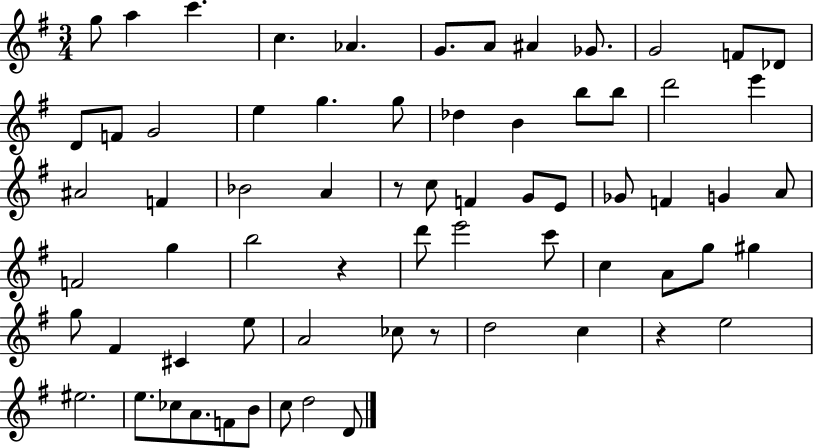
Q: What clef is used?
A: treble